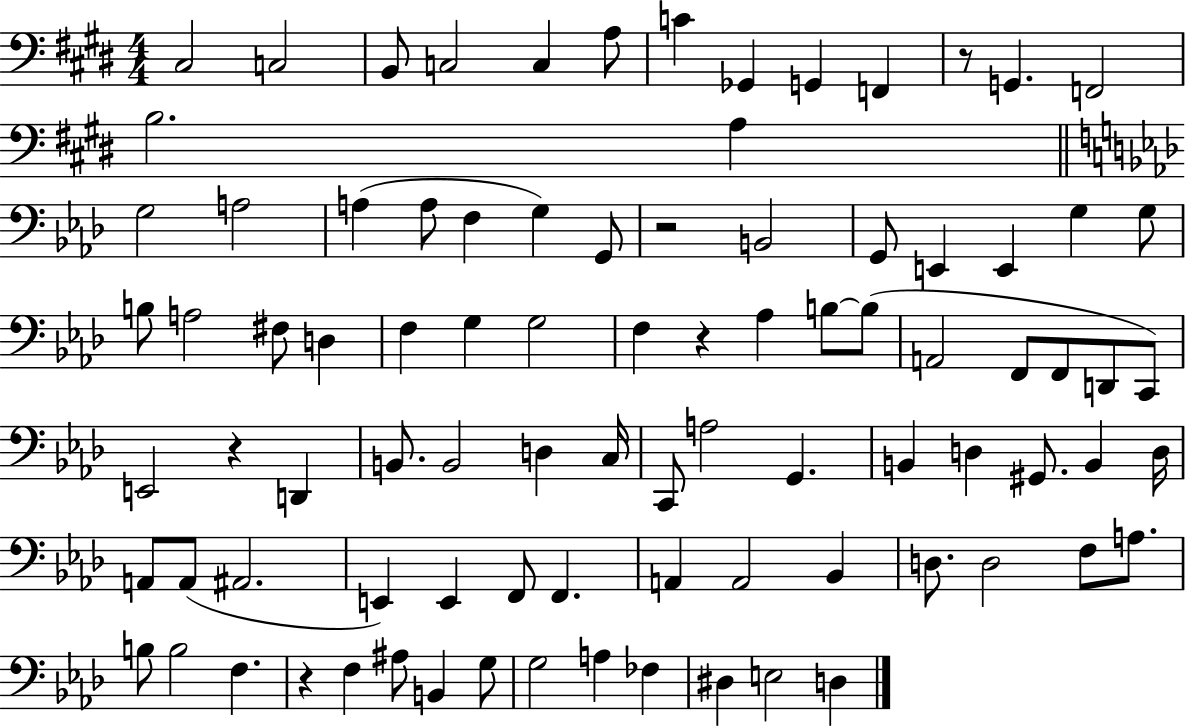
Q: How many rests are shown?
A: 5